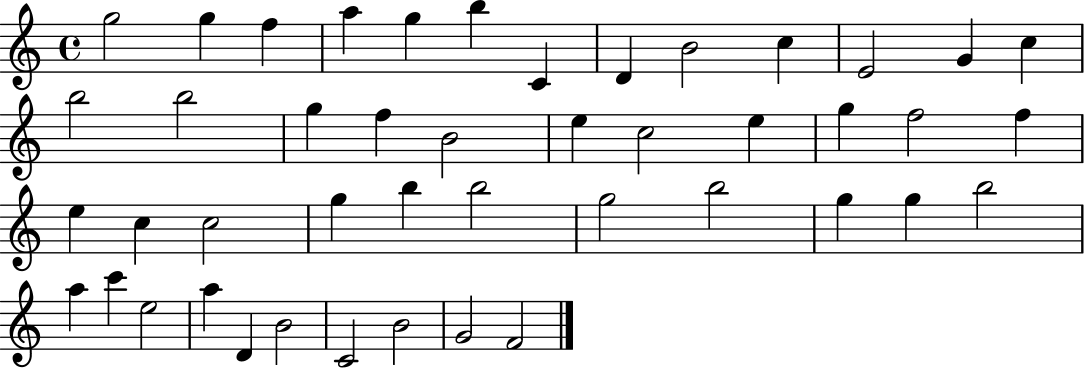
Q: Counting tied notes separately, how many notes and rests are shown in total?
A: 45